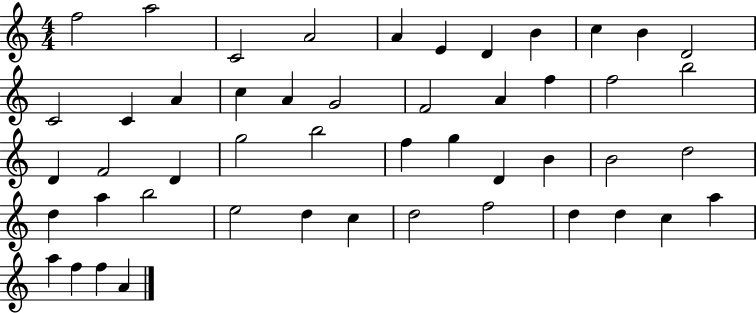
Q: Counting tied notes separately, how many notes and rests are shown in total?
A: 49